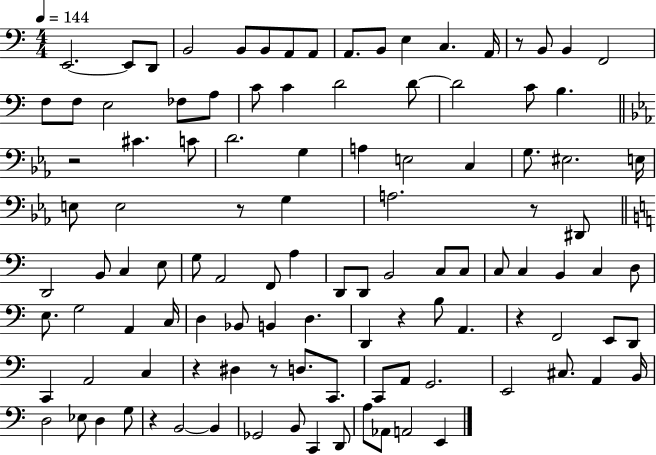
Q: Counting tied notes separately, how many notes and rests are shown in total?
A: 111